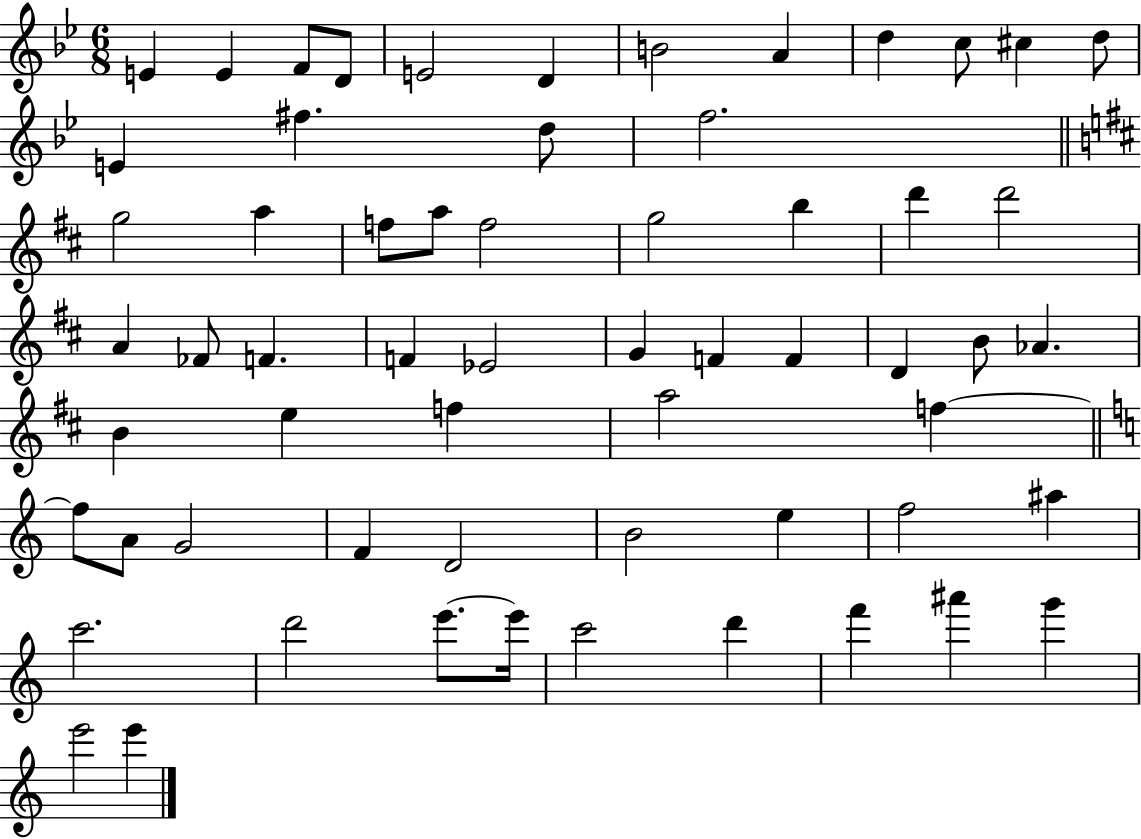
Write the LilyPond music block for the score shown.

{
  \clef treble
  \numericTimeSignature
  \time 6/8
  \key bes \major
  e'4 e'4 f'8 d'8 | e'2 d'4 | b'2 a'4 | d''4 c''8 cis''4 d''8 | \break e'4 fis''4. d''8 | f''2. | \bar "||" \break \key d \major g''2 a''4 | f''8 a''8 f''2 | g''2 b''4 | d'''4 d'''2 | \break a'4 fes'8 f'4. | f'4 ees'2 | g'4 f'4 f'4 | d'4 b'8 aes'4. | \break b'4 e''4 f''4 | a''2 f''4~ | \bar "||" \break \key c \major f''8 a'8 g'2 | f'4 d'2 | b'2 e''4 | f''2 ais''4 | \break c'''2. | d'''2 e'''8.~ e'''16 | c'''2 d'''4 | f'''4 ais'''4 g'''4 | \break e'''2 e'''4 | \bar "|."
}